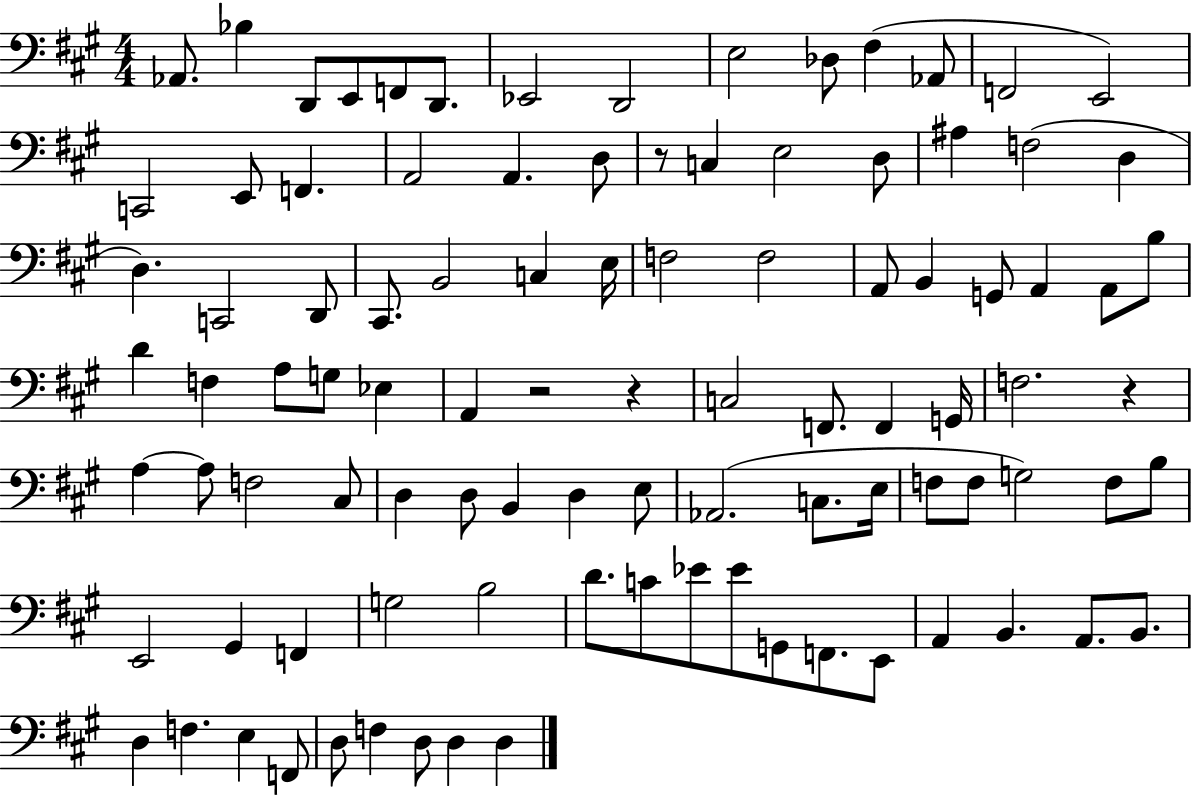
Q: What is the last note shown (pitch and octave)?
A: D3